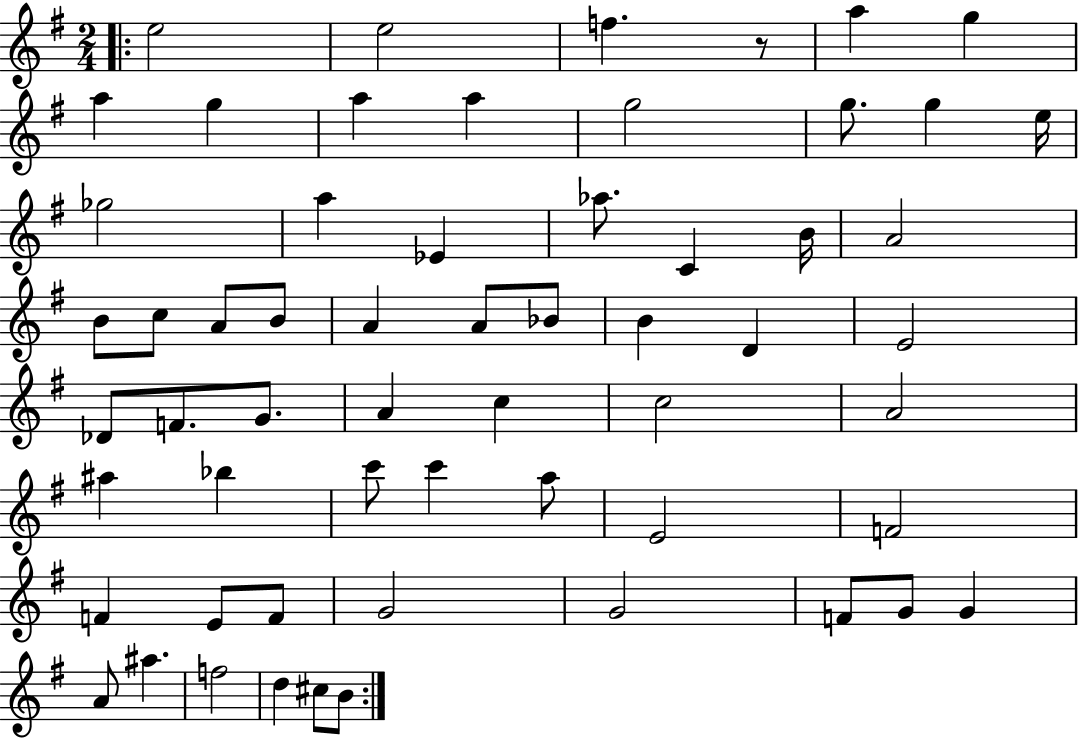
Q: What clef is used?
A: treble